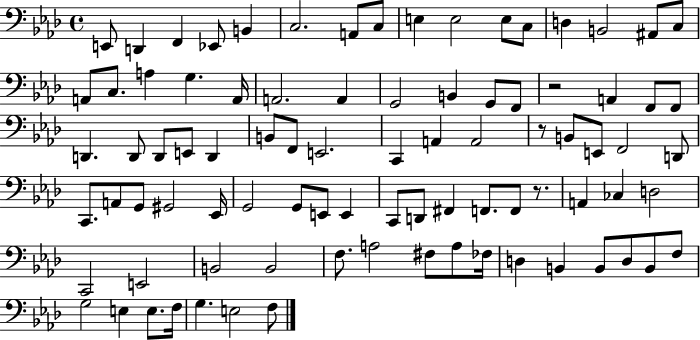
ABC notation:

X:1
T:
M:C
L:1/8
K:Ab clef=bass
=E,, =D,,2 F,,2 _E,, =B,,2 | C,6 =A,, C, | =E,2 =E,4 =E, C, | =D,2 =B,,4 ^A,, C, |
=A,, C,3/2 =A,2 G,3 =A,,/2 | =A,,6 =A,,2 | G,,4 =B,,2 G,, F,, | z4 =A,,2 F,, F,, |
=D,,3 =D,, =D,, =E,, =D,,2 | =B,, F,, =E,,6 | C,,2 =A,,2 =A,,4 | z =B,, =E,, F,,4 =D,, |
C,,3/2 =A,, G,, ^G,,4 E,,/2 | G,,4 G,, =E,, =E,,2 | C,, =D,, ^F,,2 =F,,3/2 =F,, z3/2 | =A,,2 _C,2 =D,4 |
C,,4 =E,,4 | =B,,4 =B,,4 | F,3/2 =A,4 ^F, =A, _F,/2 | =D,2 =B,,2 =B,, =D, =B,, F, |
G,4 =E,2 =E,3/2 F,/2 | G,3 =E,4 F, |]